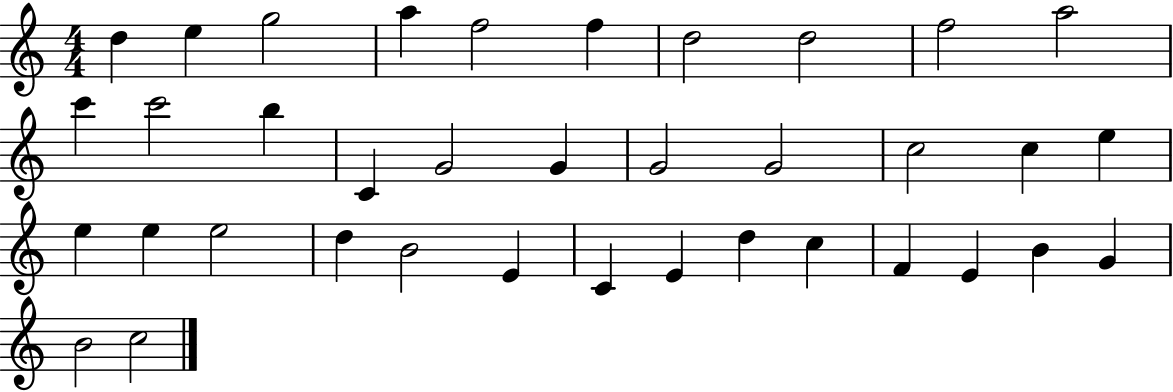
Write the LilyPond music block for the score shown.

{
  \clef treble
  \numericTimeSignature
  \time 4/4
  \key c \major
  d''4 e''4 g''2 | a''4 f''2 f''4 | d''2 d''2 | f''2 a''2 | \break c'''4 c'''2 b''4 | c'4 g'2 g'4 | g'2 g'2 | c''2 c''4 e''4 | \break e''4 e''4 e''2 | d''4 b'2 e'4 | c'4 e'4 d''4 c''4 | f'4 e'4 b'4 g'4 | \break b'2 c''2 | \bar "|."
}